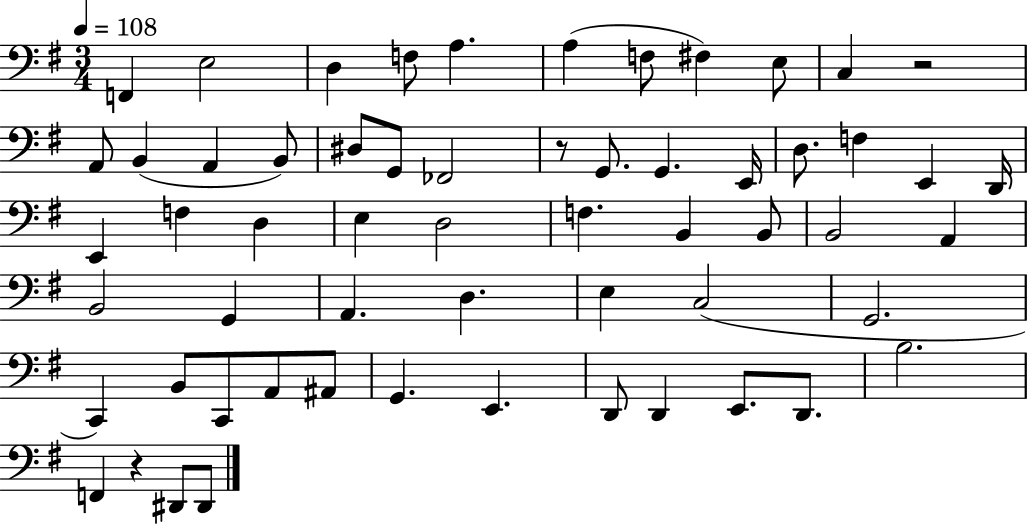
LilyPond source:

{
  \clef bass
  \numericTimeSignature
  \time 3/4
  \key g \major
  \tempo 4 = 108
  f,4 e2 | d4 f8 a4. | a4( f8 fis4) e8 | c4 r2 | \break a,8 b,4( a,4 b,8) | dis8 g,8 fes,2 | r8 g,8. g,4. e,16 | d8. f4 e,4 d,16 | \break e,4 f4 d4 | e4 d2 | f4. b,4 b,8 | b,2 a,4 | \break b,2 g,4 | a,4. d4. | e4 c2( | g,2. | \break c,4) b,8 c,8 a,8 ais,8 | g,4. e,4. | d,8 d,4 e,8. d,8. | b2. | \break f,4 r4 dis,8 dis,8 | \bar "|."
}